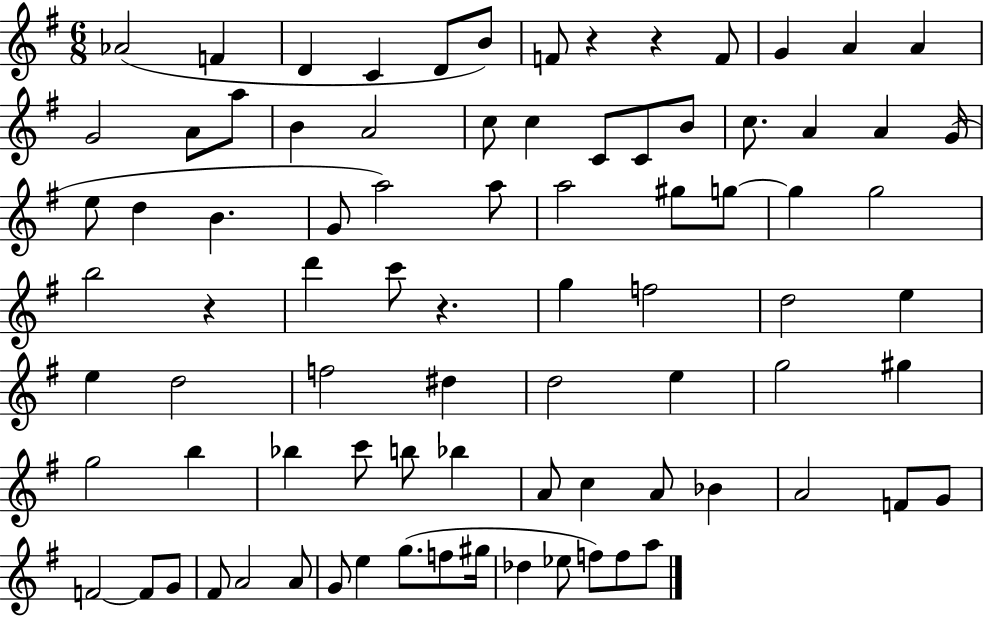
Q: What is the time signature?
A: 6/8